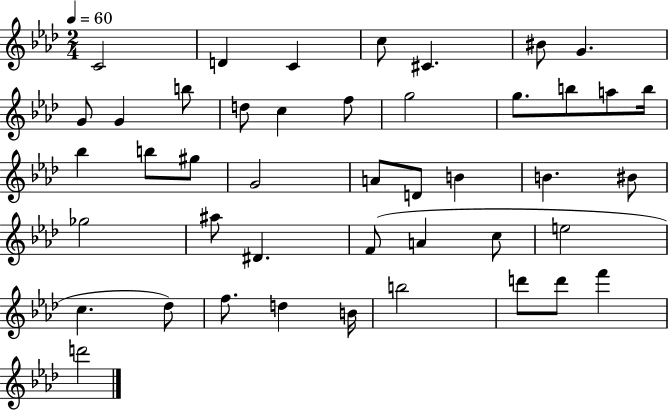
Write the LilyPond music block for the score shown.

{
  \clef treble
  \numericTimeSignature
  \time 2/4
  \key aes \major
  \tempo 4 = 60
  c'2 | d'4 c'4 | c''8 cis'4. | bis'8 g'4. | \break g'8 g'4 b''8 | d''8 c''4 f''8 | g''2 | g''8. b''8 a''8 b''16 | \break bes''4 b''8 gis''8 | g'2 | a'8 d'8 b'4 | b'4. bis'8 | \break ges''2 | ais''8 dis'4. | f'8( a'4 c''8 | e''2 | \break c''4. des''8) | f''8. d''4 b'16 | b''2 | d'''8 d'''8 f'''4 | \break d'''2 | \bar "|."
}